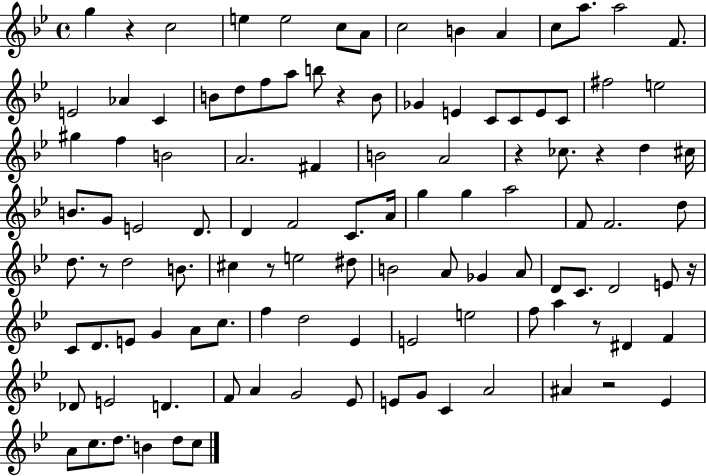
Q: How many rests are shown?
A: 9